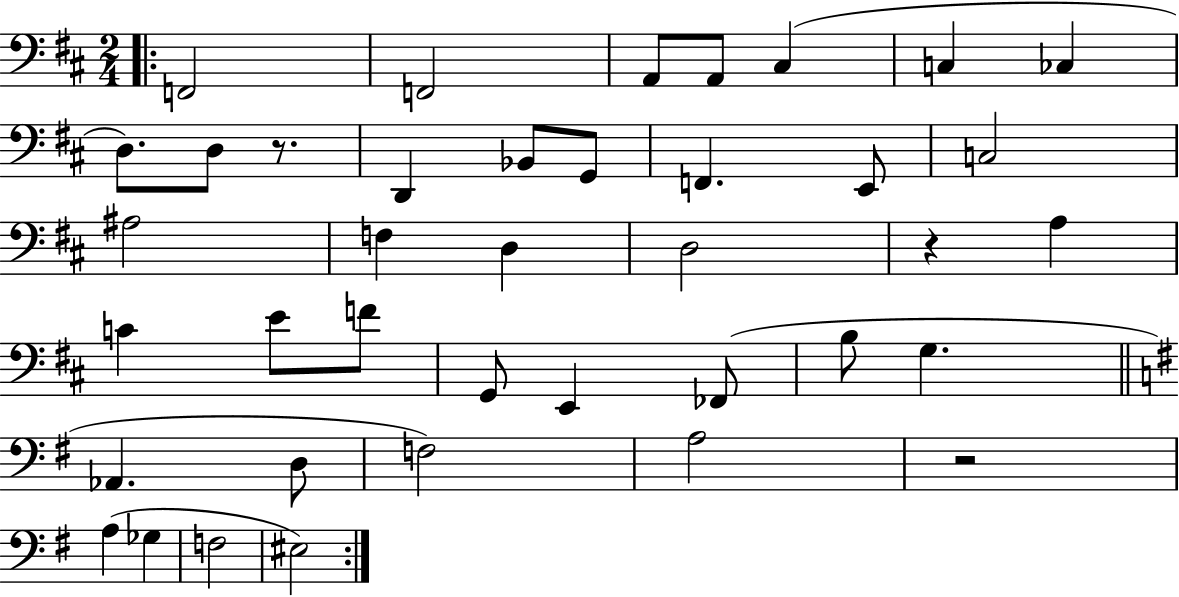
F2/h F2/h A2/e A2/e C#3/q C3/q Cb3/q D3/e. D3/e R/e. D2/q Bb2/e G2/e F2/q. E2/e C3/h A#3/h F3/q D3/q D3/h R/q A3/q C4/q E4/e F4/e G2/e E2/q Fb2/e B3/e G3/q. Ab2/q. D3/e F3/h A3/h R/h A3/q Gb3/q F3/h E#3/h